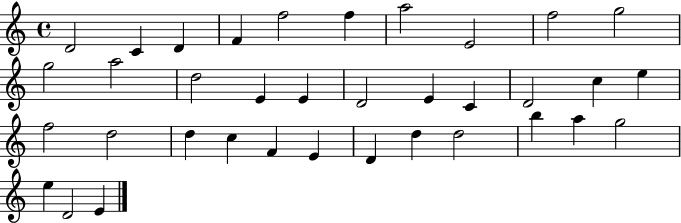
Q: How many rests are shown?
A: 0